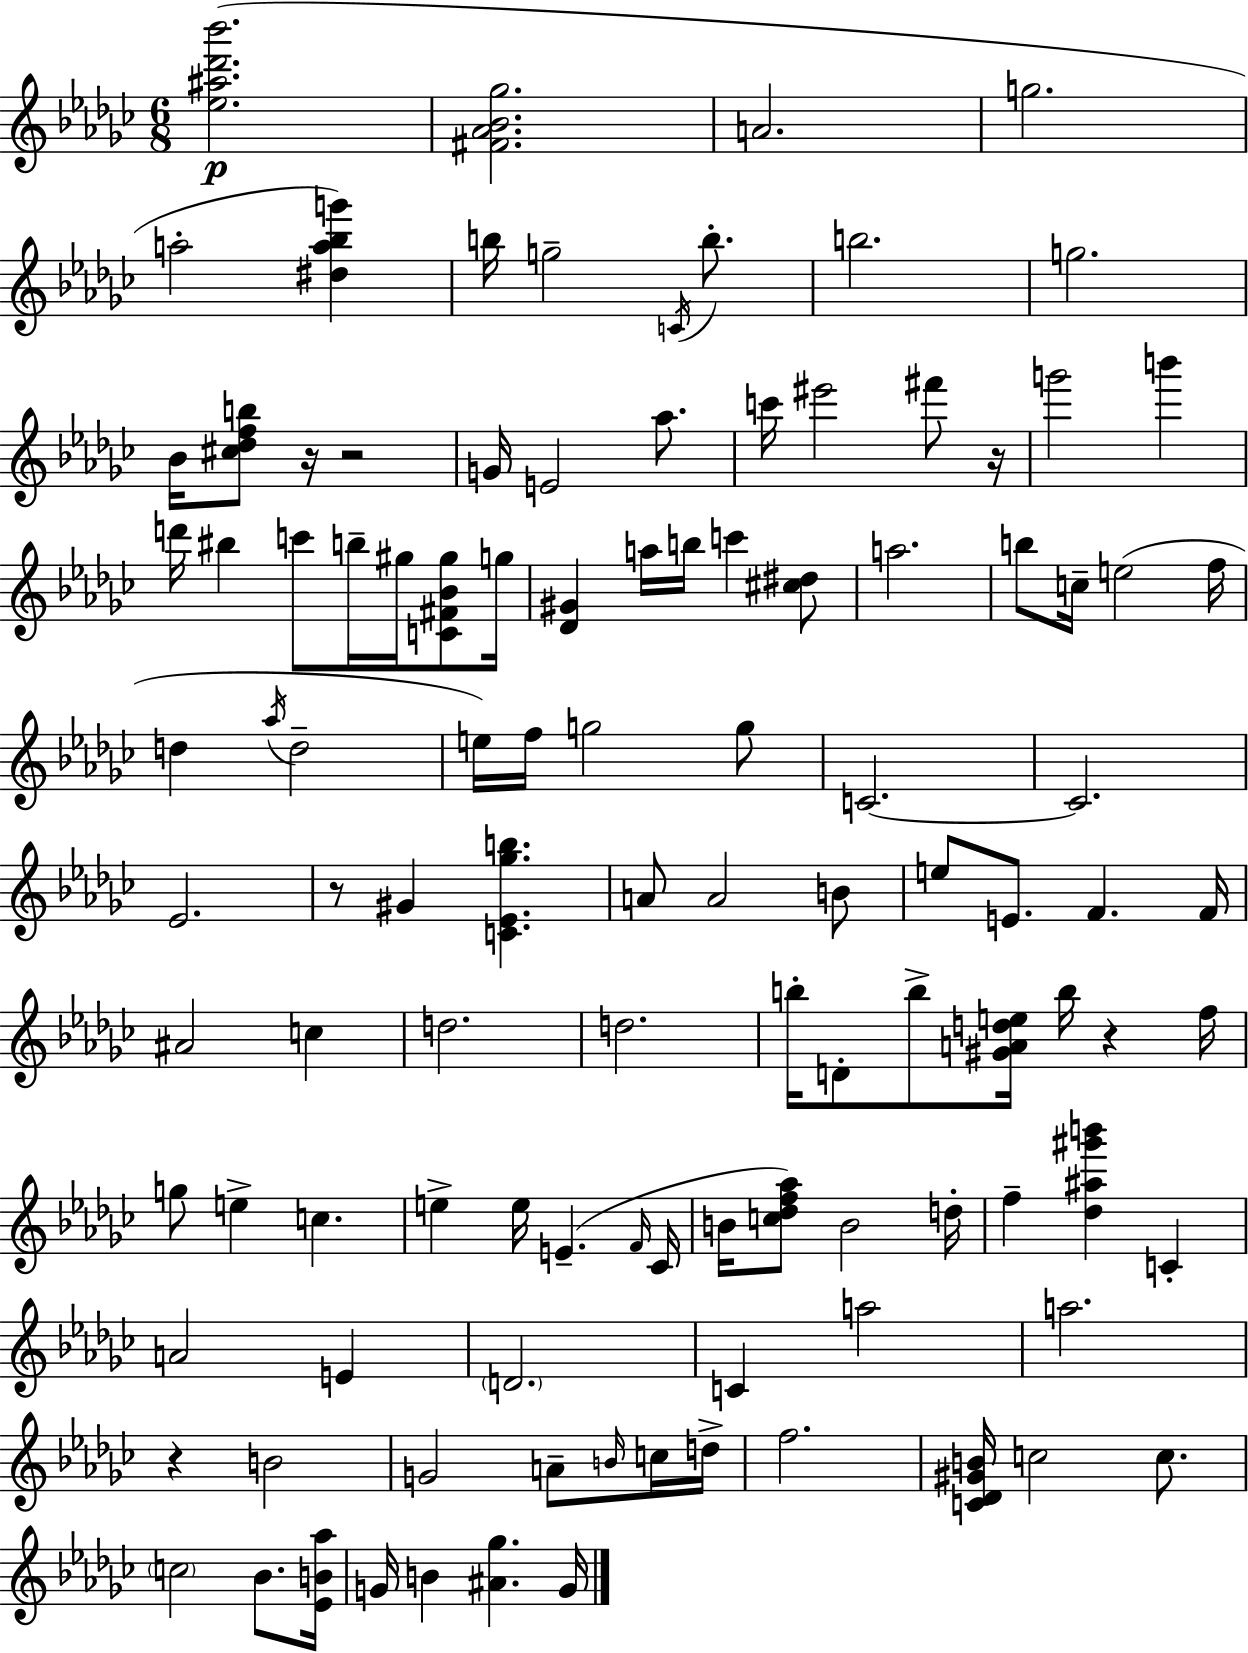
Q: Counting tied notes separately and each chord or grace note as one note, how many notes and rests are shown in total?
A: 112